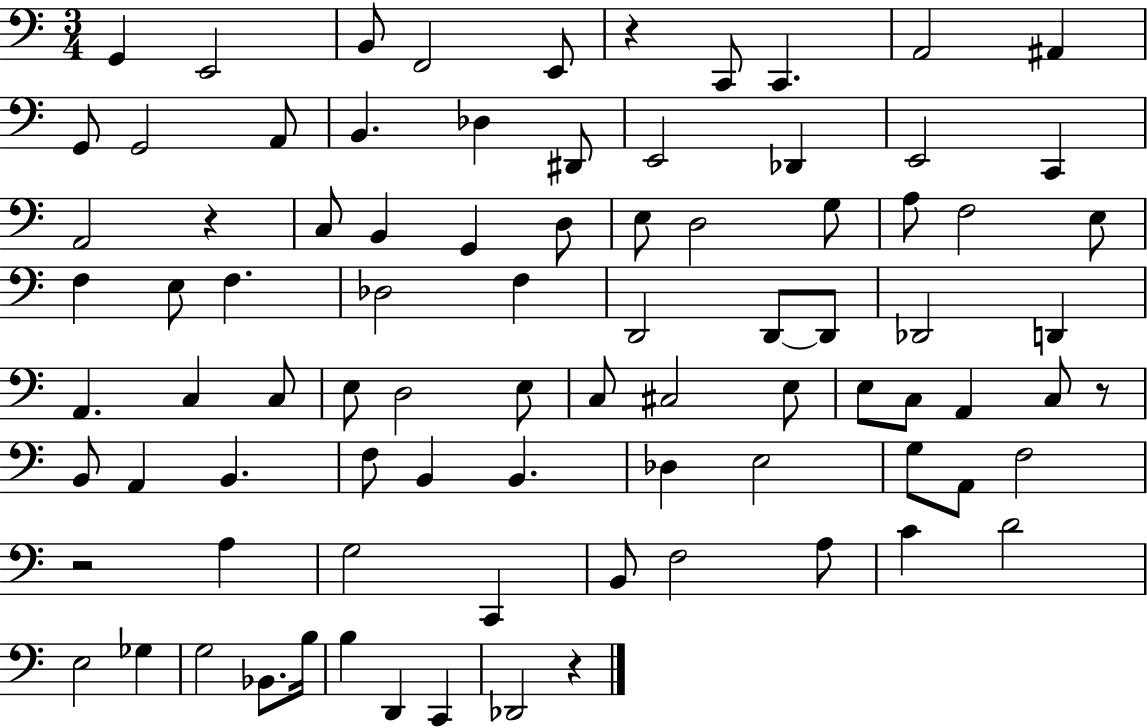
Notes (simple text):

G2/q E2/h B2/e F2/h E2/e R/q C2/e C2/q. A2/h A#2/q G2/e G2/h A2/e B2/q. Db3/q D#2/e E2/h Db2/q E2/h C2/q A2/h R/q C3/e B2/q G2/q D3/e E3/e D3/h G3/e A3/e F3/h E3/e F3/q E3/e F3/q. Db3/h F3/q D2/h D2/e D2/e Db2/h D2/q A2/q. C3/q C3/e E3/e D3/h E3/e C3/e C#3/h E3/e E3/e C3/e A2/q C3/e R/e B2/e A2/q B2/q. F3/e B2/q B2/q. Db3/q E3/h G3/e A2/e F3/h R/h A3/q G3/h C2/q B2/e F3/h A3/e C4/q D4/h E3/h Gb3/q G3/h Bb2/e. B3/s B3/q D2/q C2/q Db2/h R/q